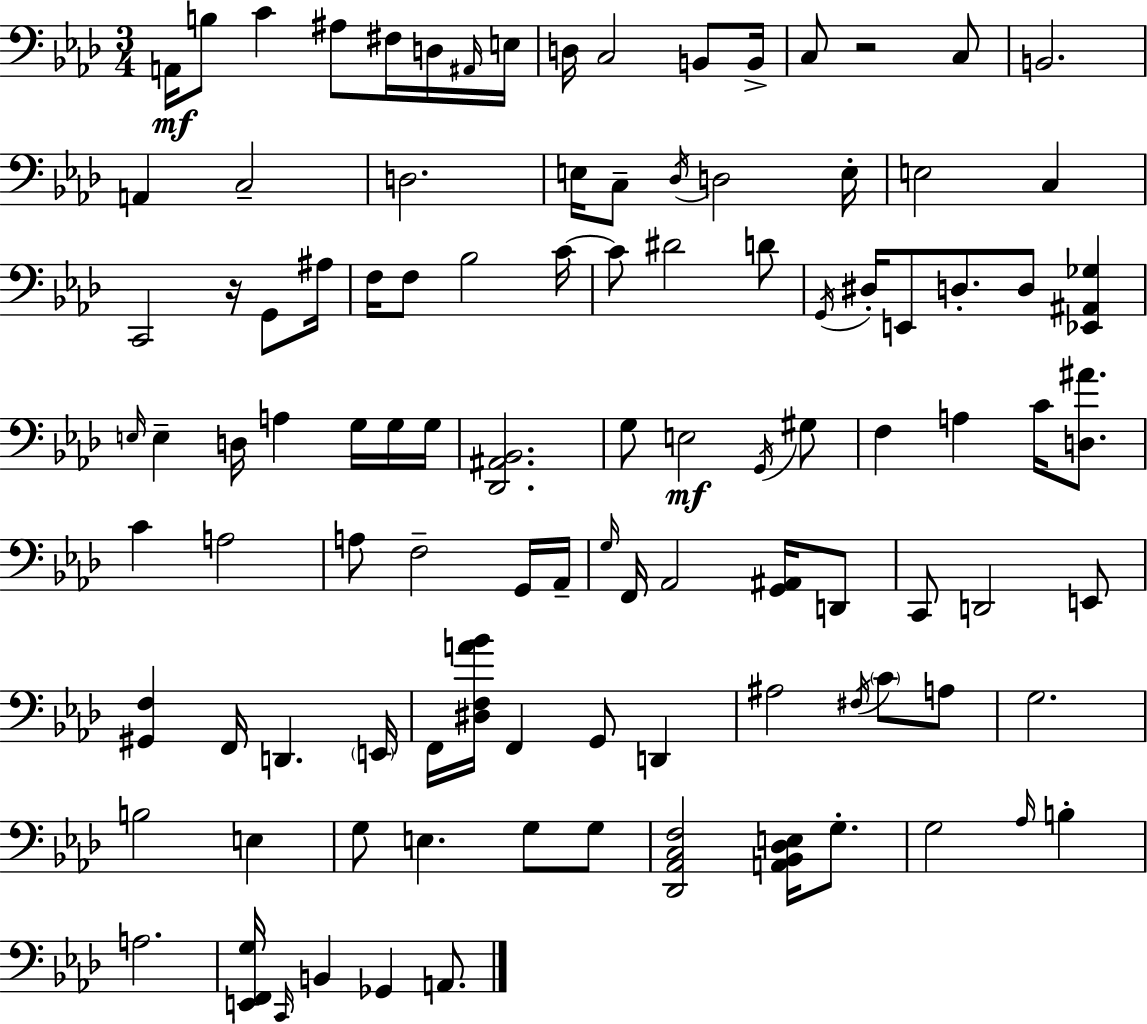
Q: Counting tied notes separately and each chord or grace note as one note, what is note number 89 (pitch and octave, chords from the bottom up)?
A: E3